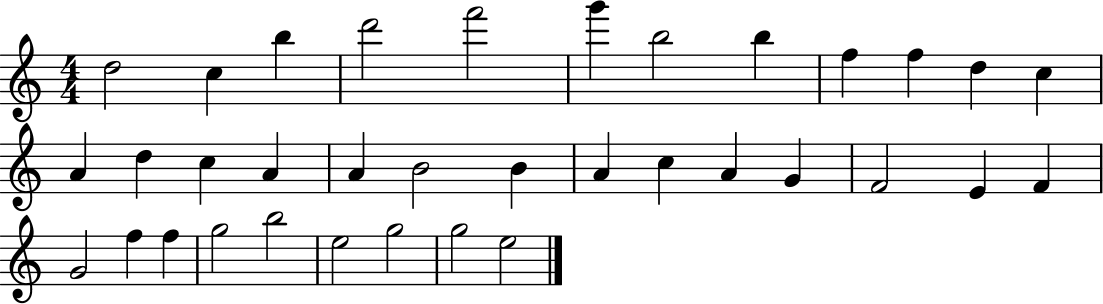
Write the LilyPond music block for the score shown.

{
  \clef treble
  \numericTimeSignature
  \time 4/4
  \key c \major
  d''2 c''4 b''4 | d'''2 f'''2 | g'''4 b''2 b''4 | f''4 f''4 d''4 c''4 | \break a'4 d''4 c''4 a'4 | a'4 b'2 b'4 | a'4 c''4 a'4 g'4 | f'2 e'4 f'4 | \break g'2 f''4 f''4 | g''2 b''2 | e''2 g''2 | g''2 e''2 | \break \bar "|."
}